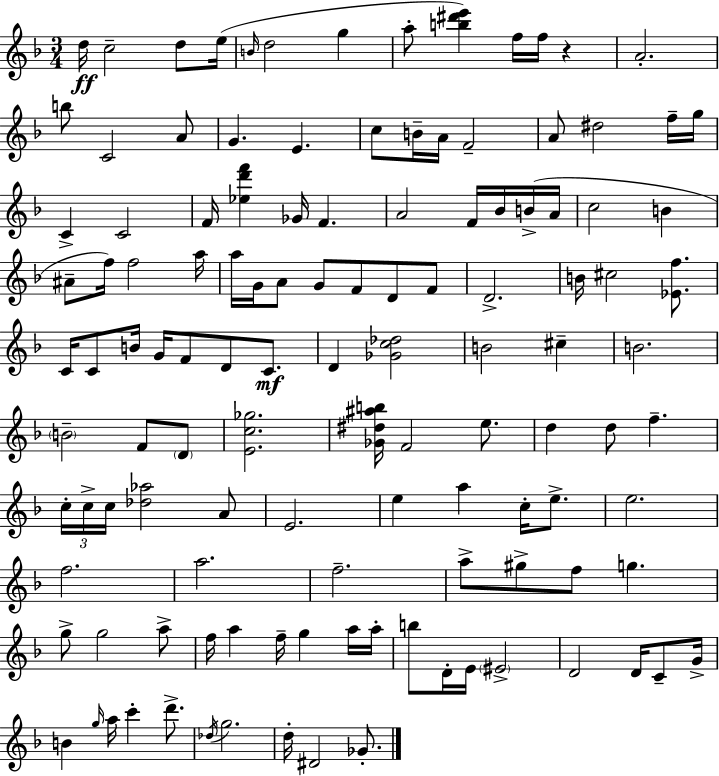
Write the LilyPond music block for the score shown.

{
  \clef treble
  \numericTimeSignature
  \time 3/4
  \key f \major
  d''16\ff c''2-- d''8 e''16( | \grace { b'16 } d''2 g''4 | a''8-. <b'' dis''' e'''>4) f''16 f''16 r4 | a'2.-. | \break b''8 c'2 a'8 | g'4. e'4. | c''8 b'16-- a'16 f'2-- | a'8 dis''2 f''16-- g''16 | \break c'4-> c'2 | f'16 <ees'' d''' f'''>4 ges'16 f'4. | a'2 f'16 bes'16 b'16->( a'16 | c''2 b'4 | \break ais'8-- f''16) f''2 a''16 | a''16 g'16 a'8 g'8 f'8 d'8 f'8 | d'2.-> | b'16 cis''2 <ees' f''>8. | \break c'16 c'8 b'16 g'16 f'8 d'8 c'8.\mf | d'4 <ges' c'' des''>2 | b'2 cis''4-- | b'2. | \break \parenthesize b'2-- f'8 \parenthesize d'8 | <e' c'' ges''>2. | <ges' dis'' ais'' b''>16 f'2 e''8. | d''4 d''8 f''4.-- | \break \tuplet 3/2 { c''16-. c''16-> c''16 } <des'' aes''>2 a'8 | e'2. | e''4 a''4 c''16-. e''8.-> | e''2. | \break f''2. | a''2. | f''2.-- | a''8-> gis''8-> f''8 g''4. | \break g''8-> g''2 a''8-> | f''16 a''4 f''16-- g''4 a''16 a''16-. | b''8 d'16-. e'16 \parenthesize eis'2-> | d'2 d'16 c'8-- g'16-> | \break b'4 \grace { g''16 } a''16 c'''4-. d'''8.-> | \acciaccatura { des''16 } g''2. | d''16-. dis'2 ges'8.-. | \bar "|."
}